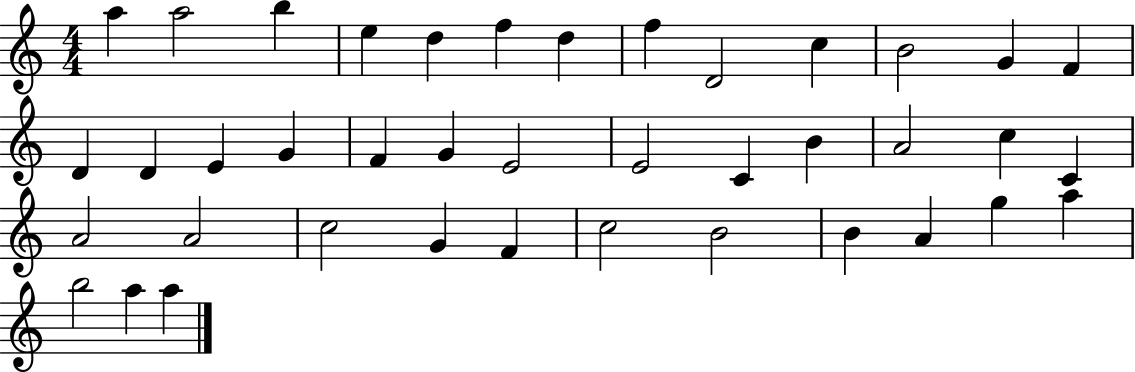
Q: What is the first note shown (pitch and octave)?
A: A5